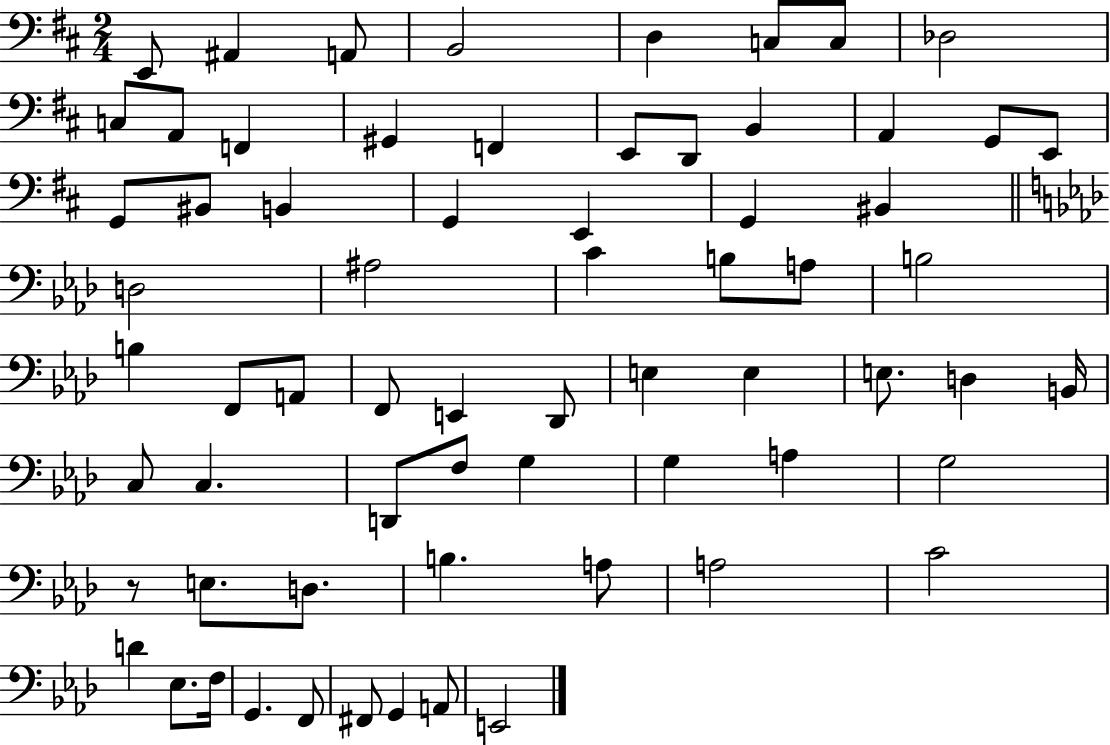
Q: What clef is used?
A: bass